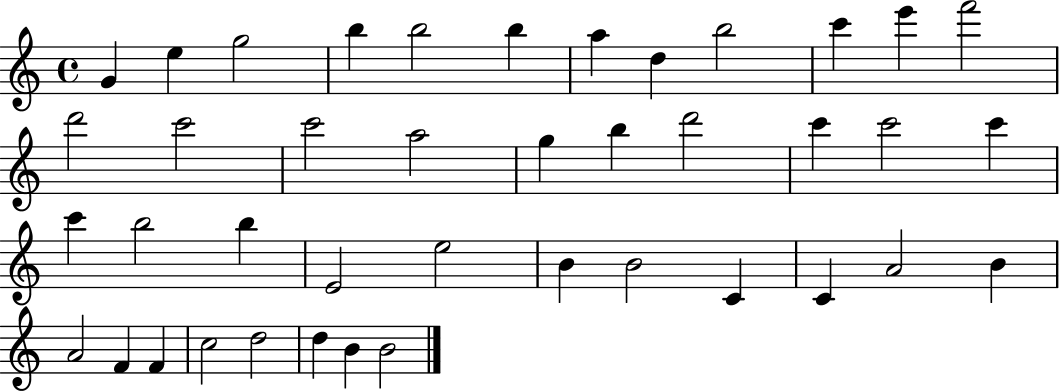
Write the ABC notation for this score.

X:1
T:
M:C
L:1/8
K:C
G2 e2 g4 | b2 b4 b2 | a2 d2 b4 | c'2 e'2 f'4 |
d'4 c'4 | c'4 a4 | g2 b2 d'4 | c'2 c'4 c'2 |
c'2 b4 b2 | E4 e4 | B2 B4 C2 | C2 A4 B2 |
A4 F2 F2 | c4 d4 | d2 B2 B4 |]